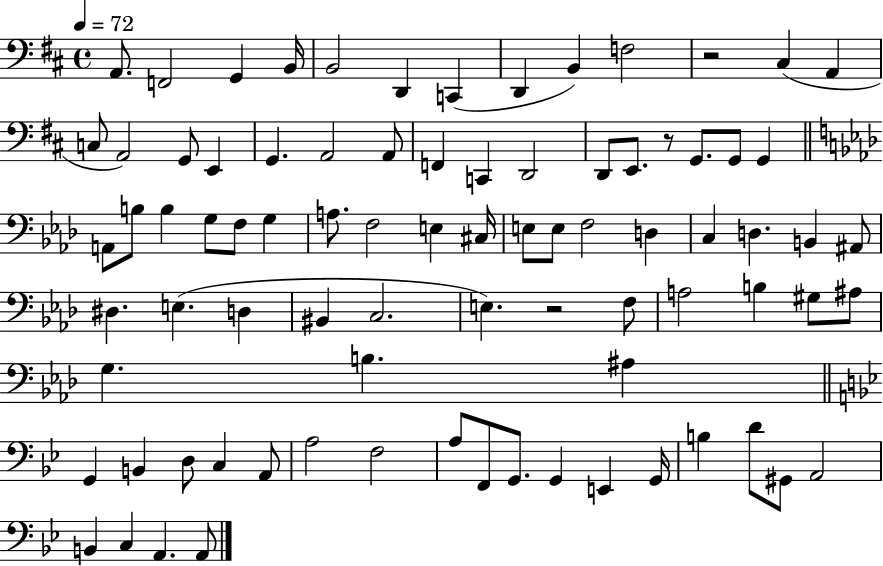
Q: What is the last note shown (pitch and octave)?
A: A2